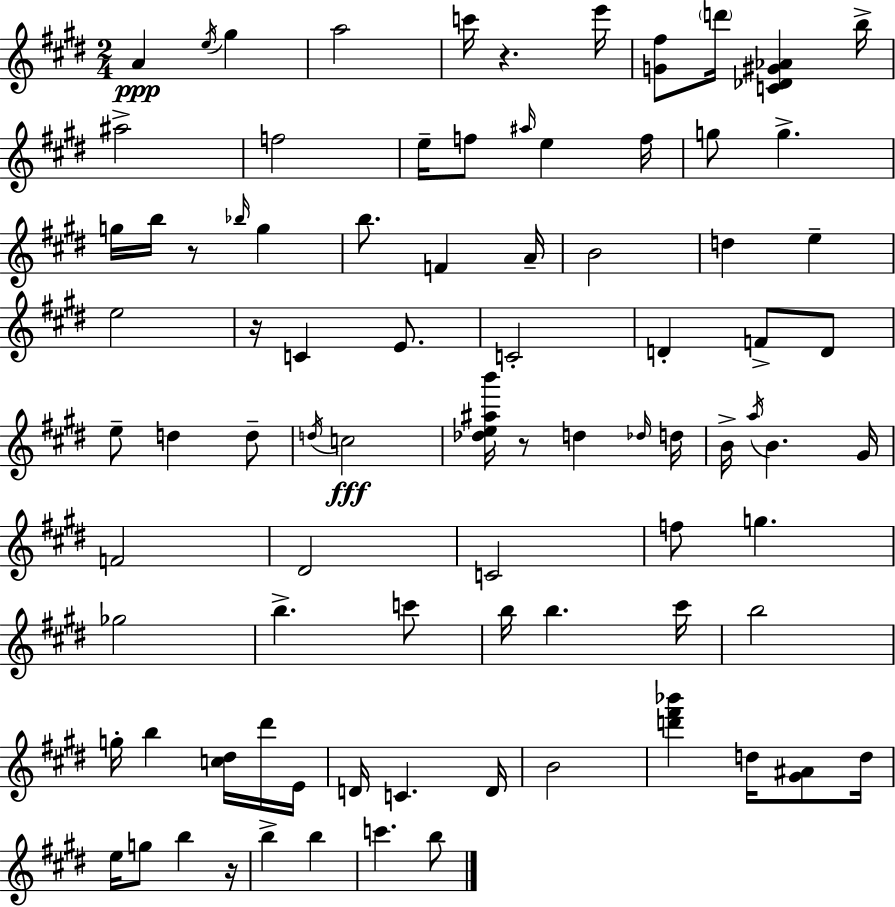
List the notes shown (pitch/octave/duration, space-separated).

A4/q {E5/s} G#5/q A5/h C6/s R/q. E6/s [G4,F#5]/e D6/s [C4,Db4,G#4,Ab4]/q B5/s A#5/h F5/h E5/s F5/e {A#5/s} E5/q F5/s G5/e G5/q. G5/s B5/s R/e {Bb5/s} G5/q B5/e. F4/q A4/s B4/h D5/q E5/q E5/h R/s C4/q E4/e. C4/h D4/q F4/e D4/e E5/e D5/q D5/e {D5/s} C5/h [Db5,E5,A#5,B6]/s R/e D5/q {Db5/s} D5/s B4/s {A5/s} B4/q. G#4/s F4/h D#4/h C4/h F5/e G5/q. Gb5/h B5/q. C6/e B5/s B5/q. C#6/s B5/h G5/s B5/q [C5,D#5]/s D#6/s E4/s D4/s C4/q. D4/s B4/h [D6,F#6,Bb6]/q D5/s [G#4,A#4]/e D5/s E5/s G5/e B5/q R/s B5/q B5/q C6/q. B5/e